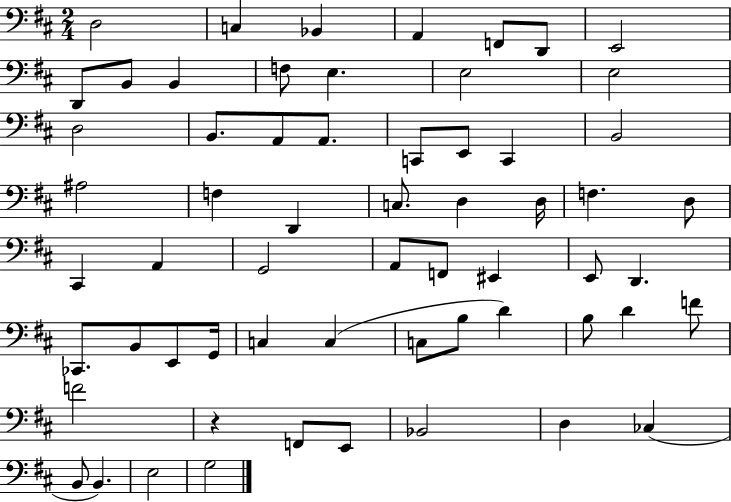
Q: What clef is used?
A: bass